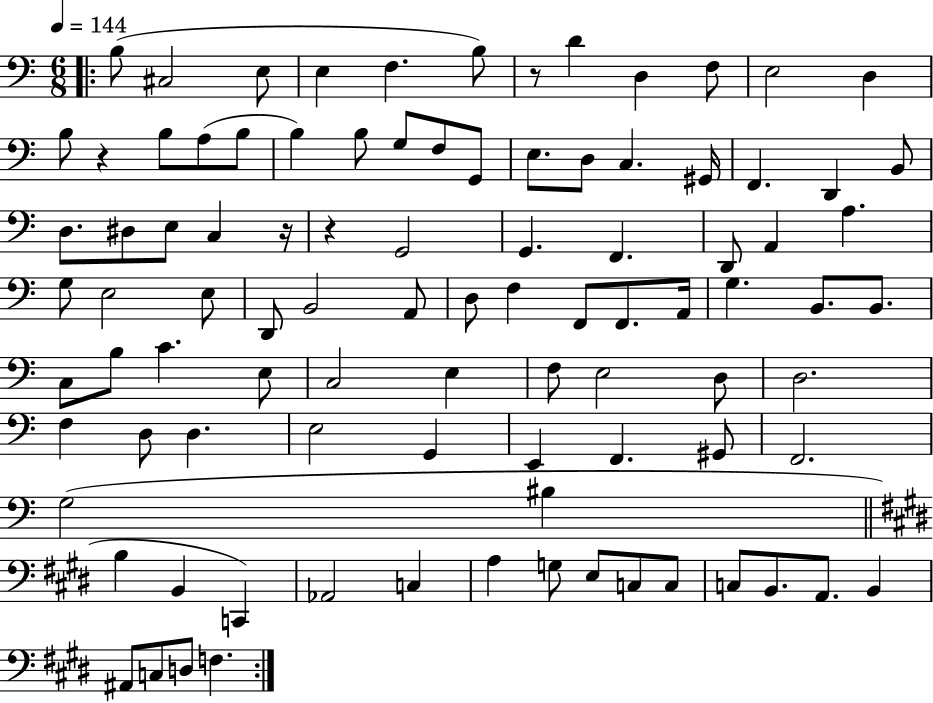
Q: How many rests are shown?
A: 4